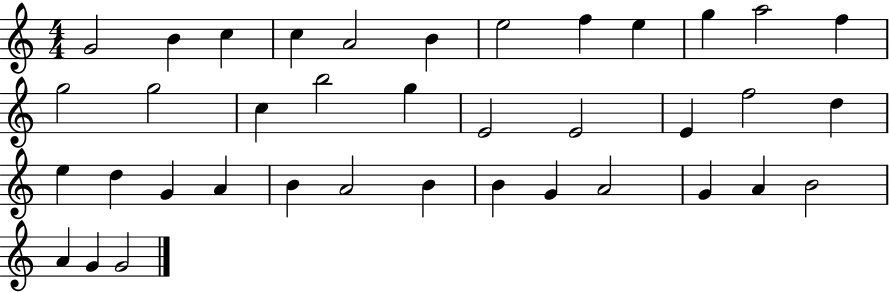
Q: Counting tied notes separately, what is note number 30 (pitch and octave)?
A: B4